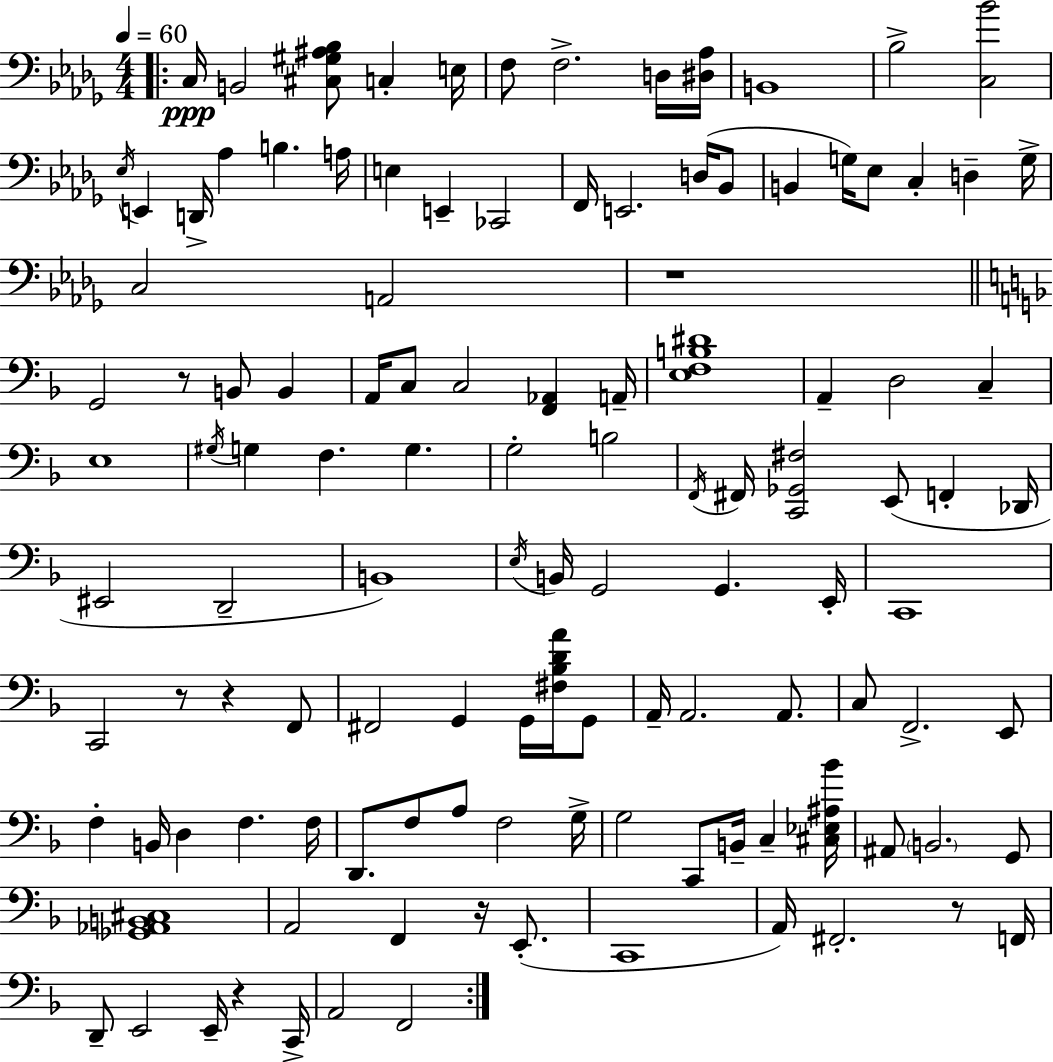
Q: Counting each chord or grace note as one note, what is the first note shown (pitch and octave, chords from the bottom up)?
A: C3